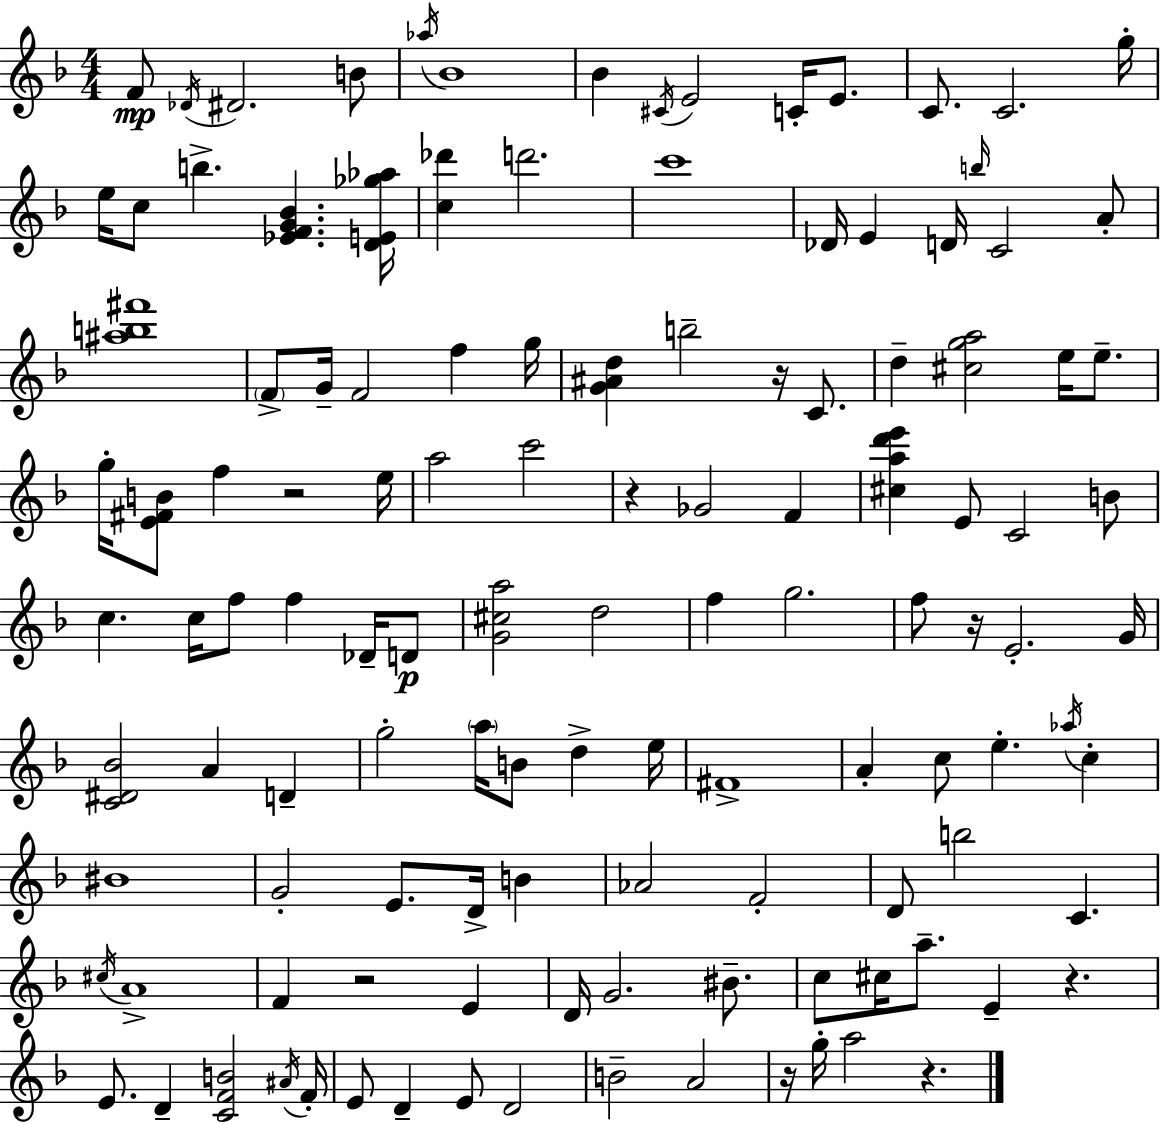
X:1
T:
M:4/4
L:1/8
K:F
!mp!F {/_D/2} ^D6 =B | {/_a/2} B8 | B2 {/^C/2} E4 .=C/2 E3/2 | C3/2 C6 .g/2 |
e/2 c !accent!=b3 [_EFG_B]3 [D=E_g_a]/2 | [c_d']2 =d'6 | c'8 | _D/2 E2 =D/2 {=b/2} C4 .A |
[^a=b^f']8 | !accent!F !tenuto!G/2 F4 f2 g/2 | [G^Ad]2 !tenuto!=b4 z/2 C3/2 | !tenuto!d2 [^cga]4 e/2 !tenuto!e3/2 |
.g/2 [E^F=B] =f2 z4 e/2 | a4 c'4 | z2 _G4 F2 | [^cad'e']2 E =C4 =B |
c3 c/2 f f2 !tenuto!_D/2 !p!=D | [G^ca]4 d4 | f2 g6 | f z/2 .E6 G/2 |
[C^DB]4 A2 !tenuto!=D2 | .g4 a/2 =B !accent!d2 e/2 | !accent!^F8 | .A2 c .e3 {/_a/2} .c2 |
^B8 | .G4 E3/2 !accent!D/2 =B2 | _A4 .F4 | D =b4 C3 |
{/^c/2} !accent!A8 | F2 z4 E2 | D/2 G6 !tenuto!^B3/2 | c ^c/2 !tenuto!a3/2 !tenuto!E2 z3 |
E3/2 !tenuto!D2 [CF=B]4 {/^A/2} .F/2 | E !tenuto!D2 E D4 | !tenuto!=B4 A4 | z/2 .g/2 a4 z3 |]